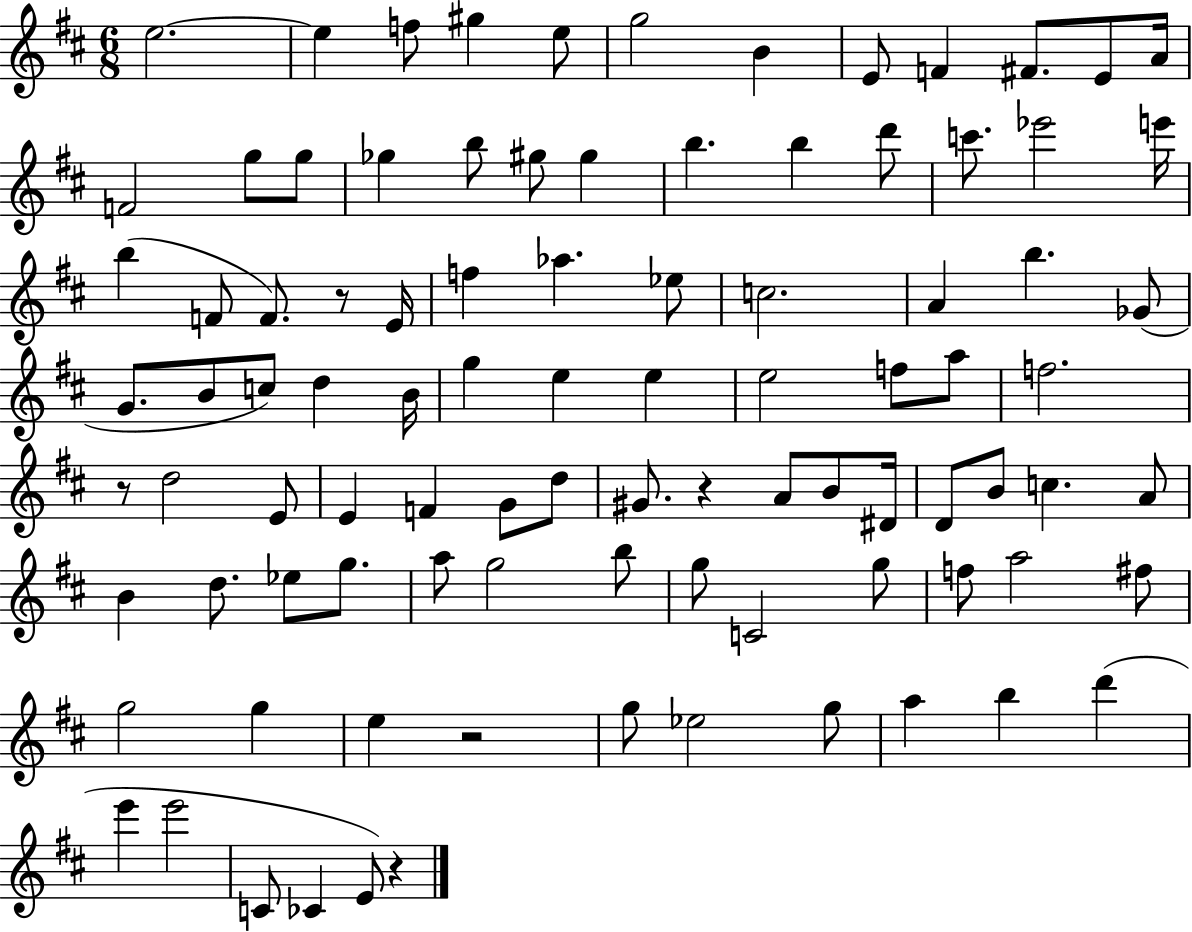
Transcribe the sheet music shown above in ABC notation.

X:1
T:
M:6/8
L:1/8
K:D
e6- | e2 =f ^g2 e | g4 B2 | E =F2 ^F3/2 E A/2 |
=F4 g g | _g2 b ^g ^g2 | b3 b2 d' | =c'3/2 _e'4 =e'/2 |
(b2 =F =F3/2) z E/2 | =f2 _a3 _e | =c6 | A2 b3 (_G |
G3/2 B =c) d2 B/2 | g2 e2 e2 | e4 =f a | =f6 |
z d4 E | E2 =F2 G d | ^G3/2 z2 A B ^D/2 | D B =c3 A |
B2 d3/2 _e g3/2 | a g4 b | g =C4 g | =f a4 ^f |
g4 g2 | e2 z4 | g _e4 g | a2 b2 (d'2 |
e'2 e'4 | =C _C2 E) z2 |]